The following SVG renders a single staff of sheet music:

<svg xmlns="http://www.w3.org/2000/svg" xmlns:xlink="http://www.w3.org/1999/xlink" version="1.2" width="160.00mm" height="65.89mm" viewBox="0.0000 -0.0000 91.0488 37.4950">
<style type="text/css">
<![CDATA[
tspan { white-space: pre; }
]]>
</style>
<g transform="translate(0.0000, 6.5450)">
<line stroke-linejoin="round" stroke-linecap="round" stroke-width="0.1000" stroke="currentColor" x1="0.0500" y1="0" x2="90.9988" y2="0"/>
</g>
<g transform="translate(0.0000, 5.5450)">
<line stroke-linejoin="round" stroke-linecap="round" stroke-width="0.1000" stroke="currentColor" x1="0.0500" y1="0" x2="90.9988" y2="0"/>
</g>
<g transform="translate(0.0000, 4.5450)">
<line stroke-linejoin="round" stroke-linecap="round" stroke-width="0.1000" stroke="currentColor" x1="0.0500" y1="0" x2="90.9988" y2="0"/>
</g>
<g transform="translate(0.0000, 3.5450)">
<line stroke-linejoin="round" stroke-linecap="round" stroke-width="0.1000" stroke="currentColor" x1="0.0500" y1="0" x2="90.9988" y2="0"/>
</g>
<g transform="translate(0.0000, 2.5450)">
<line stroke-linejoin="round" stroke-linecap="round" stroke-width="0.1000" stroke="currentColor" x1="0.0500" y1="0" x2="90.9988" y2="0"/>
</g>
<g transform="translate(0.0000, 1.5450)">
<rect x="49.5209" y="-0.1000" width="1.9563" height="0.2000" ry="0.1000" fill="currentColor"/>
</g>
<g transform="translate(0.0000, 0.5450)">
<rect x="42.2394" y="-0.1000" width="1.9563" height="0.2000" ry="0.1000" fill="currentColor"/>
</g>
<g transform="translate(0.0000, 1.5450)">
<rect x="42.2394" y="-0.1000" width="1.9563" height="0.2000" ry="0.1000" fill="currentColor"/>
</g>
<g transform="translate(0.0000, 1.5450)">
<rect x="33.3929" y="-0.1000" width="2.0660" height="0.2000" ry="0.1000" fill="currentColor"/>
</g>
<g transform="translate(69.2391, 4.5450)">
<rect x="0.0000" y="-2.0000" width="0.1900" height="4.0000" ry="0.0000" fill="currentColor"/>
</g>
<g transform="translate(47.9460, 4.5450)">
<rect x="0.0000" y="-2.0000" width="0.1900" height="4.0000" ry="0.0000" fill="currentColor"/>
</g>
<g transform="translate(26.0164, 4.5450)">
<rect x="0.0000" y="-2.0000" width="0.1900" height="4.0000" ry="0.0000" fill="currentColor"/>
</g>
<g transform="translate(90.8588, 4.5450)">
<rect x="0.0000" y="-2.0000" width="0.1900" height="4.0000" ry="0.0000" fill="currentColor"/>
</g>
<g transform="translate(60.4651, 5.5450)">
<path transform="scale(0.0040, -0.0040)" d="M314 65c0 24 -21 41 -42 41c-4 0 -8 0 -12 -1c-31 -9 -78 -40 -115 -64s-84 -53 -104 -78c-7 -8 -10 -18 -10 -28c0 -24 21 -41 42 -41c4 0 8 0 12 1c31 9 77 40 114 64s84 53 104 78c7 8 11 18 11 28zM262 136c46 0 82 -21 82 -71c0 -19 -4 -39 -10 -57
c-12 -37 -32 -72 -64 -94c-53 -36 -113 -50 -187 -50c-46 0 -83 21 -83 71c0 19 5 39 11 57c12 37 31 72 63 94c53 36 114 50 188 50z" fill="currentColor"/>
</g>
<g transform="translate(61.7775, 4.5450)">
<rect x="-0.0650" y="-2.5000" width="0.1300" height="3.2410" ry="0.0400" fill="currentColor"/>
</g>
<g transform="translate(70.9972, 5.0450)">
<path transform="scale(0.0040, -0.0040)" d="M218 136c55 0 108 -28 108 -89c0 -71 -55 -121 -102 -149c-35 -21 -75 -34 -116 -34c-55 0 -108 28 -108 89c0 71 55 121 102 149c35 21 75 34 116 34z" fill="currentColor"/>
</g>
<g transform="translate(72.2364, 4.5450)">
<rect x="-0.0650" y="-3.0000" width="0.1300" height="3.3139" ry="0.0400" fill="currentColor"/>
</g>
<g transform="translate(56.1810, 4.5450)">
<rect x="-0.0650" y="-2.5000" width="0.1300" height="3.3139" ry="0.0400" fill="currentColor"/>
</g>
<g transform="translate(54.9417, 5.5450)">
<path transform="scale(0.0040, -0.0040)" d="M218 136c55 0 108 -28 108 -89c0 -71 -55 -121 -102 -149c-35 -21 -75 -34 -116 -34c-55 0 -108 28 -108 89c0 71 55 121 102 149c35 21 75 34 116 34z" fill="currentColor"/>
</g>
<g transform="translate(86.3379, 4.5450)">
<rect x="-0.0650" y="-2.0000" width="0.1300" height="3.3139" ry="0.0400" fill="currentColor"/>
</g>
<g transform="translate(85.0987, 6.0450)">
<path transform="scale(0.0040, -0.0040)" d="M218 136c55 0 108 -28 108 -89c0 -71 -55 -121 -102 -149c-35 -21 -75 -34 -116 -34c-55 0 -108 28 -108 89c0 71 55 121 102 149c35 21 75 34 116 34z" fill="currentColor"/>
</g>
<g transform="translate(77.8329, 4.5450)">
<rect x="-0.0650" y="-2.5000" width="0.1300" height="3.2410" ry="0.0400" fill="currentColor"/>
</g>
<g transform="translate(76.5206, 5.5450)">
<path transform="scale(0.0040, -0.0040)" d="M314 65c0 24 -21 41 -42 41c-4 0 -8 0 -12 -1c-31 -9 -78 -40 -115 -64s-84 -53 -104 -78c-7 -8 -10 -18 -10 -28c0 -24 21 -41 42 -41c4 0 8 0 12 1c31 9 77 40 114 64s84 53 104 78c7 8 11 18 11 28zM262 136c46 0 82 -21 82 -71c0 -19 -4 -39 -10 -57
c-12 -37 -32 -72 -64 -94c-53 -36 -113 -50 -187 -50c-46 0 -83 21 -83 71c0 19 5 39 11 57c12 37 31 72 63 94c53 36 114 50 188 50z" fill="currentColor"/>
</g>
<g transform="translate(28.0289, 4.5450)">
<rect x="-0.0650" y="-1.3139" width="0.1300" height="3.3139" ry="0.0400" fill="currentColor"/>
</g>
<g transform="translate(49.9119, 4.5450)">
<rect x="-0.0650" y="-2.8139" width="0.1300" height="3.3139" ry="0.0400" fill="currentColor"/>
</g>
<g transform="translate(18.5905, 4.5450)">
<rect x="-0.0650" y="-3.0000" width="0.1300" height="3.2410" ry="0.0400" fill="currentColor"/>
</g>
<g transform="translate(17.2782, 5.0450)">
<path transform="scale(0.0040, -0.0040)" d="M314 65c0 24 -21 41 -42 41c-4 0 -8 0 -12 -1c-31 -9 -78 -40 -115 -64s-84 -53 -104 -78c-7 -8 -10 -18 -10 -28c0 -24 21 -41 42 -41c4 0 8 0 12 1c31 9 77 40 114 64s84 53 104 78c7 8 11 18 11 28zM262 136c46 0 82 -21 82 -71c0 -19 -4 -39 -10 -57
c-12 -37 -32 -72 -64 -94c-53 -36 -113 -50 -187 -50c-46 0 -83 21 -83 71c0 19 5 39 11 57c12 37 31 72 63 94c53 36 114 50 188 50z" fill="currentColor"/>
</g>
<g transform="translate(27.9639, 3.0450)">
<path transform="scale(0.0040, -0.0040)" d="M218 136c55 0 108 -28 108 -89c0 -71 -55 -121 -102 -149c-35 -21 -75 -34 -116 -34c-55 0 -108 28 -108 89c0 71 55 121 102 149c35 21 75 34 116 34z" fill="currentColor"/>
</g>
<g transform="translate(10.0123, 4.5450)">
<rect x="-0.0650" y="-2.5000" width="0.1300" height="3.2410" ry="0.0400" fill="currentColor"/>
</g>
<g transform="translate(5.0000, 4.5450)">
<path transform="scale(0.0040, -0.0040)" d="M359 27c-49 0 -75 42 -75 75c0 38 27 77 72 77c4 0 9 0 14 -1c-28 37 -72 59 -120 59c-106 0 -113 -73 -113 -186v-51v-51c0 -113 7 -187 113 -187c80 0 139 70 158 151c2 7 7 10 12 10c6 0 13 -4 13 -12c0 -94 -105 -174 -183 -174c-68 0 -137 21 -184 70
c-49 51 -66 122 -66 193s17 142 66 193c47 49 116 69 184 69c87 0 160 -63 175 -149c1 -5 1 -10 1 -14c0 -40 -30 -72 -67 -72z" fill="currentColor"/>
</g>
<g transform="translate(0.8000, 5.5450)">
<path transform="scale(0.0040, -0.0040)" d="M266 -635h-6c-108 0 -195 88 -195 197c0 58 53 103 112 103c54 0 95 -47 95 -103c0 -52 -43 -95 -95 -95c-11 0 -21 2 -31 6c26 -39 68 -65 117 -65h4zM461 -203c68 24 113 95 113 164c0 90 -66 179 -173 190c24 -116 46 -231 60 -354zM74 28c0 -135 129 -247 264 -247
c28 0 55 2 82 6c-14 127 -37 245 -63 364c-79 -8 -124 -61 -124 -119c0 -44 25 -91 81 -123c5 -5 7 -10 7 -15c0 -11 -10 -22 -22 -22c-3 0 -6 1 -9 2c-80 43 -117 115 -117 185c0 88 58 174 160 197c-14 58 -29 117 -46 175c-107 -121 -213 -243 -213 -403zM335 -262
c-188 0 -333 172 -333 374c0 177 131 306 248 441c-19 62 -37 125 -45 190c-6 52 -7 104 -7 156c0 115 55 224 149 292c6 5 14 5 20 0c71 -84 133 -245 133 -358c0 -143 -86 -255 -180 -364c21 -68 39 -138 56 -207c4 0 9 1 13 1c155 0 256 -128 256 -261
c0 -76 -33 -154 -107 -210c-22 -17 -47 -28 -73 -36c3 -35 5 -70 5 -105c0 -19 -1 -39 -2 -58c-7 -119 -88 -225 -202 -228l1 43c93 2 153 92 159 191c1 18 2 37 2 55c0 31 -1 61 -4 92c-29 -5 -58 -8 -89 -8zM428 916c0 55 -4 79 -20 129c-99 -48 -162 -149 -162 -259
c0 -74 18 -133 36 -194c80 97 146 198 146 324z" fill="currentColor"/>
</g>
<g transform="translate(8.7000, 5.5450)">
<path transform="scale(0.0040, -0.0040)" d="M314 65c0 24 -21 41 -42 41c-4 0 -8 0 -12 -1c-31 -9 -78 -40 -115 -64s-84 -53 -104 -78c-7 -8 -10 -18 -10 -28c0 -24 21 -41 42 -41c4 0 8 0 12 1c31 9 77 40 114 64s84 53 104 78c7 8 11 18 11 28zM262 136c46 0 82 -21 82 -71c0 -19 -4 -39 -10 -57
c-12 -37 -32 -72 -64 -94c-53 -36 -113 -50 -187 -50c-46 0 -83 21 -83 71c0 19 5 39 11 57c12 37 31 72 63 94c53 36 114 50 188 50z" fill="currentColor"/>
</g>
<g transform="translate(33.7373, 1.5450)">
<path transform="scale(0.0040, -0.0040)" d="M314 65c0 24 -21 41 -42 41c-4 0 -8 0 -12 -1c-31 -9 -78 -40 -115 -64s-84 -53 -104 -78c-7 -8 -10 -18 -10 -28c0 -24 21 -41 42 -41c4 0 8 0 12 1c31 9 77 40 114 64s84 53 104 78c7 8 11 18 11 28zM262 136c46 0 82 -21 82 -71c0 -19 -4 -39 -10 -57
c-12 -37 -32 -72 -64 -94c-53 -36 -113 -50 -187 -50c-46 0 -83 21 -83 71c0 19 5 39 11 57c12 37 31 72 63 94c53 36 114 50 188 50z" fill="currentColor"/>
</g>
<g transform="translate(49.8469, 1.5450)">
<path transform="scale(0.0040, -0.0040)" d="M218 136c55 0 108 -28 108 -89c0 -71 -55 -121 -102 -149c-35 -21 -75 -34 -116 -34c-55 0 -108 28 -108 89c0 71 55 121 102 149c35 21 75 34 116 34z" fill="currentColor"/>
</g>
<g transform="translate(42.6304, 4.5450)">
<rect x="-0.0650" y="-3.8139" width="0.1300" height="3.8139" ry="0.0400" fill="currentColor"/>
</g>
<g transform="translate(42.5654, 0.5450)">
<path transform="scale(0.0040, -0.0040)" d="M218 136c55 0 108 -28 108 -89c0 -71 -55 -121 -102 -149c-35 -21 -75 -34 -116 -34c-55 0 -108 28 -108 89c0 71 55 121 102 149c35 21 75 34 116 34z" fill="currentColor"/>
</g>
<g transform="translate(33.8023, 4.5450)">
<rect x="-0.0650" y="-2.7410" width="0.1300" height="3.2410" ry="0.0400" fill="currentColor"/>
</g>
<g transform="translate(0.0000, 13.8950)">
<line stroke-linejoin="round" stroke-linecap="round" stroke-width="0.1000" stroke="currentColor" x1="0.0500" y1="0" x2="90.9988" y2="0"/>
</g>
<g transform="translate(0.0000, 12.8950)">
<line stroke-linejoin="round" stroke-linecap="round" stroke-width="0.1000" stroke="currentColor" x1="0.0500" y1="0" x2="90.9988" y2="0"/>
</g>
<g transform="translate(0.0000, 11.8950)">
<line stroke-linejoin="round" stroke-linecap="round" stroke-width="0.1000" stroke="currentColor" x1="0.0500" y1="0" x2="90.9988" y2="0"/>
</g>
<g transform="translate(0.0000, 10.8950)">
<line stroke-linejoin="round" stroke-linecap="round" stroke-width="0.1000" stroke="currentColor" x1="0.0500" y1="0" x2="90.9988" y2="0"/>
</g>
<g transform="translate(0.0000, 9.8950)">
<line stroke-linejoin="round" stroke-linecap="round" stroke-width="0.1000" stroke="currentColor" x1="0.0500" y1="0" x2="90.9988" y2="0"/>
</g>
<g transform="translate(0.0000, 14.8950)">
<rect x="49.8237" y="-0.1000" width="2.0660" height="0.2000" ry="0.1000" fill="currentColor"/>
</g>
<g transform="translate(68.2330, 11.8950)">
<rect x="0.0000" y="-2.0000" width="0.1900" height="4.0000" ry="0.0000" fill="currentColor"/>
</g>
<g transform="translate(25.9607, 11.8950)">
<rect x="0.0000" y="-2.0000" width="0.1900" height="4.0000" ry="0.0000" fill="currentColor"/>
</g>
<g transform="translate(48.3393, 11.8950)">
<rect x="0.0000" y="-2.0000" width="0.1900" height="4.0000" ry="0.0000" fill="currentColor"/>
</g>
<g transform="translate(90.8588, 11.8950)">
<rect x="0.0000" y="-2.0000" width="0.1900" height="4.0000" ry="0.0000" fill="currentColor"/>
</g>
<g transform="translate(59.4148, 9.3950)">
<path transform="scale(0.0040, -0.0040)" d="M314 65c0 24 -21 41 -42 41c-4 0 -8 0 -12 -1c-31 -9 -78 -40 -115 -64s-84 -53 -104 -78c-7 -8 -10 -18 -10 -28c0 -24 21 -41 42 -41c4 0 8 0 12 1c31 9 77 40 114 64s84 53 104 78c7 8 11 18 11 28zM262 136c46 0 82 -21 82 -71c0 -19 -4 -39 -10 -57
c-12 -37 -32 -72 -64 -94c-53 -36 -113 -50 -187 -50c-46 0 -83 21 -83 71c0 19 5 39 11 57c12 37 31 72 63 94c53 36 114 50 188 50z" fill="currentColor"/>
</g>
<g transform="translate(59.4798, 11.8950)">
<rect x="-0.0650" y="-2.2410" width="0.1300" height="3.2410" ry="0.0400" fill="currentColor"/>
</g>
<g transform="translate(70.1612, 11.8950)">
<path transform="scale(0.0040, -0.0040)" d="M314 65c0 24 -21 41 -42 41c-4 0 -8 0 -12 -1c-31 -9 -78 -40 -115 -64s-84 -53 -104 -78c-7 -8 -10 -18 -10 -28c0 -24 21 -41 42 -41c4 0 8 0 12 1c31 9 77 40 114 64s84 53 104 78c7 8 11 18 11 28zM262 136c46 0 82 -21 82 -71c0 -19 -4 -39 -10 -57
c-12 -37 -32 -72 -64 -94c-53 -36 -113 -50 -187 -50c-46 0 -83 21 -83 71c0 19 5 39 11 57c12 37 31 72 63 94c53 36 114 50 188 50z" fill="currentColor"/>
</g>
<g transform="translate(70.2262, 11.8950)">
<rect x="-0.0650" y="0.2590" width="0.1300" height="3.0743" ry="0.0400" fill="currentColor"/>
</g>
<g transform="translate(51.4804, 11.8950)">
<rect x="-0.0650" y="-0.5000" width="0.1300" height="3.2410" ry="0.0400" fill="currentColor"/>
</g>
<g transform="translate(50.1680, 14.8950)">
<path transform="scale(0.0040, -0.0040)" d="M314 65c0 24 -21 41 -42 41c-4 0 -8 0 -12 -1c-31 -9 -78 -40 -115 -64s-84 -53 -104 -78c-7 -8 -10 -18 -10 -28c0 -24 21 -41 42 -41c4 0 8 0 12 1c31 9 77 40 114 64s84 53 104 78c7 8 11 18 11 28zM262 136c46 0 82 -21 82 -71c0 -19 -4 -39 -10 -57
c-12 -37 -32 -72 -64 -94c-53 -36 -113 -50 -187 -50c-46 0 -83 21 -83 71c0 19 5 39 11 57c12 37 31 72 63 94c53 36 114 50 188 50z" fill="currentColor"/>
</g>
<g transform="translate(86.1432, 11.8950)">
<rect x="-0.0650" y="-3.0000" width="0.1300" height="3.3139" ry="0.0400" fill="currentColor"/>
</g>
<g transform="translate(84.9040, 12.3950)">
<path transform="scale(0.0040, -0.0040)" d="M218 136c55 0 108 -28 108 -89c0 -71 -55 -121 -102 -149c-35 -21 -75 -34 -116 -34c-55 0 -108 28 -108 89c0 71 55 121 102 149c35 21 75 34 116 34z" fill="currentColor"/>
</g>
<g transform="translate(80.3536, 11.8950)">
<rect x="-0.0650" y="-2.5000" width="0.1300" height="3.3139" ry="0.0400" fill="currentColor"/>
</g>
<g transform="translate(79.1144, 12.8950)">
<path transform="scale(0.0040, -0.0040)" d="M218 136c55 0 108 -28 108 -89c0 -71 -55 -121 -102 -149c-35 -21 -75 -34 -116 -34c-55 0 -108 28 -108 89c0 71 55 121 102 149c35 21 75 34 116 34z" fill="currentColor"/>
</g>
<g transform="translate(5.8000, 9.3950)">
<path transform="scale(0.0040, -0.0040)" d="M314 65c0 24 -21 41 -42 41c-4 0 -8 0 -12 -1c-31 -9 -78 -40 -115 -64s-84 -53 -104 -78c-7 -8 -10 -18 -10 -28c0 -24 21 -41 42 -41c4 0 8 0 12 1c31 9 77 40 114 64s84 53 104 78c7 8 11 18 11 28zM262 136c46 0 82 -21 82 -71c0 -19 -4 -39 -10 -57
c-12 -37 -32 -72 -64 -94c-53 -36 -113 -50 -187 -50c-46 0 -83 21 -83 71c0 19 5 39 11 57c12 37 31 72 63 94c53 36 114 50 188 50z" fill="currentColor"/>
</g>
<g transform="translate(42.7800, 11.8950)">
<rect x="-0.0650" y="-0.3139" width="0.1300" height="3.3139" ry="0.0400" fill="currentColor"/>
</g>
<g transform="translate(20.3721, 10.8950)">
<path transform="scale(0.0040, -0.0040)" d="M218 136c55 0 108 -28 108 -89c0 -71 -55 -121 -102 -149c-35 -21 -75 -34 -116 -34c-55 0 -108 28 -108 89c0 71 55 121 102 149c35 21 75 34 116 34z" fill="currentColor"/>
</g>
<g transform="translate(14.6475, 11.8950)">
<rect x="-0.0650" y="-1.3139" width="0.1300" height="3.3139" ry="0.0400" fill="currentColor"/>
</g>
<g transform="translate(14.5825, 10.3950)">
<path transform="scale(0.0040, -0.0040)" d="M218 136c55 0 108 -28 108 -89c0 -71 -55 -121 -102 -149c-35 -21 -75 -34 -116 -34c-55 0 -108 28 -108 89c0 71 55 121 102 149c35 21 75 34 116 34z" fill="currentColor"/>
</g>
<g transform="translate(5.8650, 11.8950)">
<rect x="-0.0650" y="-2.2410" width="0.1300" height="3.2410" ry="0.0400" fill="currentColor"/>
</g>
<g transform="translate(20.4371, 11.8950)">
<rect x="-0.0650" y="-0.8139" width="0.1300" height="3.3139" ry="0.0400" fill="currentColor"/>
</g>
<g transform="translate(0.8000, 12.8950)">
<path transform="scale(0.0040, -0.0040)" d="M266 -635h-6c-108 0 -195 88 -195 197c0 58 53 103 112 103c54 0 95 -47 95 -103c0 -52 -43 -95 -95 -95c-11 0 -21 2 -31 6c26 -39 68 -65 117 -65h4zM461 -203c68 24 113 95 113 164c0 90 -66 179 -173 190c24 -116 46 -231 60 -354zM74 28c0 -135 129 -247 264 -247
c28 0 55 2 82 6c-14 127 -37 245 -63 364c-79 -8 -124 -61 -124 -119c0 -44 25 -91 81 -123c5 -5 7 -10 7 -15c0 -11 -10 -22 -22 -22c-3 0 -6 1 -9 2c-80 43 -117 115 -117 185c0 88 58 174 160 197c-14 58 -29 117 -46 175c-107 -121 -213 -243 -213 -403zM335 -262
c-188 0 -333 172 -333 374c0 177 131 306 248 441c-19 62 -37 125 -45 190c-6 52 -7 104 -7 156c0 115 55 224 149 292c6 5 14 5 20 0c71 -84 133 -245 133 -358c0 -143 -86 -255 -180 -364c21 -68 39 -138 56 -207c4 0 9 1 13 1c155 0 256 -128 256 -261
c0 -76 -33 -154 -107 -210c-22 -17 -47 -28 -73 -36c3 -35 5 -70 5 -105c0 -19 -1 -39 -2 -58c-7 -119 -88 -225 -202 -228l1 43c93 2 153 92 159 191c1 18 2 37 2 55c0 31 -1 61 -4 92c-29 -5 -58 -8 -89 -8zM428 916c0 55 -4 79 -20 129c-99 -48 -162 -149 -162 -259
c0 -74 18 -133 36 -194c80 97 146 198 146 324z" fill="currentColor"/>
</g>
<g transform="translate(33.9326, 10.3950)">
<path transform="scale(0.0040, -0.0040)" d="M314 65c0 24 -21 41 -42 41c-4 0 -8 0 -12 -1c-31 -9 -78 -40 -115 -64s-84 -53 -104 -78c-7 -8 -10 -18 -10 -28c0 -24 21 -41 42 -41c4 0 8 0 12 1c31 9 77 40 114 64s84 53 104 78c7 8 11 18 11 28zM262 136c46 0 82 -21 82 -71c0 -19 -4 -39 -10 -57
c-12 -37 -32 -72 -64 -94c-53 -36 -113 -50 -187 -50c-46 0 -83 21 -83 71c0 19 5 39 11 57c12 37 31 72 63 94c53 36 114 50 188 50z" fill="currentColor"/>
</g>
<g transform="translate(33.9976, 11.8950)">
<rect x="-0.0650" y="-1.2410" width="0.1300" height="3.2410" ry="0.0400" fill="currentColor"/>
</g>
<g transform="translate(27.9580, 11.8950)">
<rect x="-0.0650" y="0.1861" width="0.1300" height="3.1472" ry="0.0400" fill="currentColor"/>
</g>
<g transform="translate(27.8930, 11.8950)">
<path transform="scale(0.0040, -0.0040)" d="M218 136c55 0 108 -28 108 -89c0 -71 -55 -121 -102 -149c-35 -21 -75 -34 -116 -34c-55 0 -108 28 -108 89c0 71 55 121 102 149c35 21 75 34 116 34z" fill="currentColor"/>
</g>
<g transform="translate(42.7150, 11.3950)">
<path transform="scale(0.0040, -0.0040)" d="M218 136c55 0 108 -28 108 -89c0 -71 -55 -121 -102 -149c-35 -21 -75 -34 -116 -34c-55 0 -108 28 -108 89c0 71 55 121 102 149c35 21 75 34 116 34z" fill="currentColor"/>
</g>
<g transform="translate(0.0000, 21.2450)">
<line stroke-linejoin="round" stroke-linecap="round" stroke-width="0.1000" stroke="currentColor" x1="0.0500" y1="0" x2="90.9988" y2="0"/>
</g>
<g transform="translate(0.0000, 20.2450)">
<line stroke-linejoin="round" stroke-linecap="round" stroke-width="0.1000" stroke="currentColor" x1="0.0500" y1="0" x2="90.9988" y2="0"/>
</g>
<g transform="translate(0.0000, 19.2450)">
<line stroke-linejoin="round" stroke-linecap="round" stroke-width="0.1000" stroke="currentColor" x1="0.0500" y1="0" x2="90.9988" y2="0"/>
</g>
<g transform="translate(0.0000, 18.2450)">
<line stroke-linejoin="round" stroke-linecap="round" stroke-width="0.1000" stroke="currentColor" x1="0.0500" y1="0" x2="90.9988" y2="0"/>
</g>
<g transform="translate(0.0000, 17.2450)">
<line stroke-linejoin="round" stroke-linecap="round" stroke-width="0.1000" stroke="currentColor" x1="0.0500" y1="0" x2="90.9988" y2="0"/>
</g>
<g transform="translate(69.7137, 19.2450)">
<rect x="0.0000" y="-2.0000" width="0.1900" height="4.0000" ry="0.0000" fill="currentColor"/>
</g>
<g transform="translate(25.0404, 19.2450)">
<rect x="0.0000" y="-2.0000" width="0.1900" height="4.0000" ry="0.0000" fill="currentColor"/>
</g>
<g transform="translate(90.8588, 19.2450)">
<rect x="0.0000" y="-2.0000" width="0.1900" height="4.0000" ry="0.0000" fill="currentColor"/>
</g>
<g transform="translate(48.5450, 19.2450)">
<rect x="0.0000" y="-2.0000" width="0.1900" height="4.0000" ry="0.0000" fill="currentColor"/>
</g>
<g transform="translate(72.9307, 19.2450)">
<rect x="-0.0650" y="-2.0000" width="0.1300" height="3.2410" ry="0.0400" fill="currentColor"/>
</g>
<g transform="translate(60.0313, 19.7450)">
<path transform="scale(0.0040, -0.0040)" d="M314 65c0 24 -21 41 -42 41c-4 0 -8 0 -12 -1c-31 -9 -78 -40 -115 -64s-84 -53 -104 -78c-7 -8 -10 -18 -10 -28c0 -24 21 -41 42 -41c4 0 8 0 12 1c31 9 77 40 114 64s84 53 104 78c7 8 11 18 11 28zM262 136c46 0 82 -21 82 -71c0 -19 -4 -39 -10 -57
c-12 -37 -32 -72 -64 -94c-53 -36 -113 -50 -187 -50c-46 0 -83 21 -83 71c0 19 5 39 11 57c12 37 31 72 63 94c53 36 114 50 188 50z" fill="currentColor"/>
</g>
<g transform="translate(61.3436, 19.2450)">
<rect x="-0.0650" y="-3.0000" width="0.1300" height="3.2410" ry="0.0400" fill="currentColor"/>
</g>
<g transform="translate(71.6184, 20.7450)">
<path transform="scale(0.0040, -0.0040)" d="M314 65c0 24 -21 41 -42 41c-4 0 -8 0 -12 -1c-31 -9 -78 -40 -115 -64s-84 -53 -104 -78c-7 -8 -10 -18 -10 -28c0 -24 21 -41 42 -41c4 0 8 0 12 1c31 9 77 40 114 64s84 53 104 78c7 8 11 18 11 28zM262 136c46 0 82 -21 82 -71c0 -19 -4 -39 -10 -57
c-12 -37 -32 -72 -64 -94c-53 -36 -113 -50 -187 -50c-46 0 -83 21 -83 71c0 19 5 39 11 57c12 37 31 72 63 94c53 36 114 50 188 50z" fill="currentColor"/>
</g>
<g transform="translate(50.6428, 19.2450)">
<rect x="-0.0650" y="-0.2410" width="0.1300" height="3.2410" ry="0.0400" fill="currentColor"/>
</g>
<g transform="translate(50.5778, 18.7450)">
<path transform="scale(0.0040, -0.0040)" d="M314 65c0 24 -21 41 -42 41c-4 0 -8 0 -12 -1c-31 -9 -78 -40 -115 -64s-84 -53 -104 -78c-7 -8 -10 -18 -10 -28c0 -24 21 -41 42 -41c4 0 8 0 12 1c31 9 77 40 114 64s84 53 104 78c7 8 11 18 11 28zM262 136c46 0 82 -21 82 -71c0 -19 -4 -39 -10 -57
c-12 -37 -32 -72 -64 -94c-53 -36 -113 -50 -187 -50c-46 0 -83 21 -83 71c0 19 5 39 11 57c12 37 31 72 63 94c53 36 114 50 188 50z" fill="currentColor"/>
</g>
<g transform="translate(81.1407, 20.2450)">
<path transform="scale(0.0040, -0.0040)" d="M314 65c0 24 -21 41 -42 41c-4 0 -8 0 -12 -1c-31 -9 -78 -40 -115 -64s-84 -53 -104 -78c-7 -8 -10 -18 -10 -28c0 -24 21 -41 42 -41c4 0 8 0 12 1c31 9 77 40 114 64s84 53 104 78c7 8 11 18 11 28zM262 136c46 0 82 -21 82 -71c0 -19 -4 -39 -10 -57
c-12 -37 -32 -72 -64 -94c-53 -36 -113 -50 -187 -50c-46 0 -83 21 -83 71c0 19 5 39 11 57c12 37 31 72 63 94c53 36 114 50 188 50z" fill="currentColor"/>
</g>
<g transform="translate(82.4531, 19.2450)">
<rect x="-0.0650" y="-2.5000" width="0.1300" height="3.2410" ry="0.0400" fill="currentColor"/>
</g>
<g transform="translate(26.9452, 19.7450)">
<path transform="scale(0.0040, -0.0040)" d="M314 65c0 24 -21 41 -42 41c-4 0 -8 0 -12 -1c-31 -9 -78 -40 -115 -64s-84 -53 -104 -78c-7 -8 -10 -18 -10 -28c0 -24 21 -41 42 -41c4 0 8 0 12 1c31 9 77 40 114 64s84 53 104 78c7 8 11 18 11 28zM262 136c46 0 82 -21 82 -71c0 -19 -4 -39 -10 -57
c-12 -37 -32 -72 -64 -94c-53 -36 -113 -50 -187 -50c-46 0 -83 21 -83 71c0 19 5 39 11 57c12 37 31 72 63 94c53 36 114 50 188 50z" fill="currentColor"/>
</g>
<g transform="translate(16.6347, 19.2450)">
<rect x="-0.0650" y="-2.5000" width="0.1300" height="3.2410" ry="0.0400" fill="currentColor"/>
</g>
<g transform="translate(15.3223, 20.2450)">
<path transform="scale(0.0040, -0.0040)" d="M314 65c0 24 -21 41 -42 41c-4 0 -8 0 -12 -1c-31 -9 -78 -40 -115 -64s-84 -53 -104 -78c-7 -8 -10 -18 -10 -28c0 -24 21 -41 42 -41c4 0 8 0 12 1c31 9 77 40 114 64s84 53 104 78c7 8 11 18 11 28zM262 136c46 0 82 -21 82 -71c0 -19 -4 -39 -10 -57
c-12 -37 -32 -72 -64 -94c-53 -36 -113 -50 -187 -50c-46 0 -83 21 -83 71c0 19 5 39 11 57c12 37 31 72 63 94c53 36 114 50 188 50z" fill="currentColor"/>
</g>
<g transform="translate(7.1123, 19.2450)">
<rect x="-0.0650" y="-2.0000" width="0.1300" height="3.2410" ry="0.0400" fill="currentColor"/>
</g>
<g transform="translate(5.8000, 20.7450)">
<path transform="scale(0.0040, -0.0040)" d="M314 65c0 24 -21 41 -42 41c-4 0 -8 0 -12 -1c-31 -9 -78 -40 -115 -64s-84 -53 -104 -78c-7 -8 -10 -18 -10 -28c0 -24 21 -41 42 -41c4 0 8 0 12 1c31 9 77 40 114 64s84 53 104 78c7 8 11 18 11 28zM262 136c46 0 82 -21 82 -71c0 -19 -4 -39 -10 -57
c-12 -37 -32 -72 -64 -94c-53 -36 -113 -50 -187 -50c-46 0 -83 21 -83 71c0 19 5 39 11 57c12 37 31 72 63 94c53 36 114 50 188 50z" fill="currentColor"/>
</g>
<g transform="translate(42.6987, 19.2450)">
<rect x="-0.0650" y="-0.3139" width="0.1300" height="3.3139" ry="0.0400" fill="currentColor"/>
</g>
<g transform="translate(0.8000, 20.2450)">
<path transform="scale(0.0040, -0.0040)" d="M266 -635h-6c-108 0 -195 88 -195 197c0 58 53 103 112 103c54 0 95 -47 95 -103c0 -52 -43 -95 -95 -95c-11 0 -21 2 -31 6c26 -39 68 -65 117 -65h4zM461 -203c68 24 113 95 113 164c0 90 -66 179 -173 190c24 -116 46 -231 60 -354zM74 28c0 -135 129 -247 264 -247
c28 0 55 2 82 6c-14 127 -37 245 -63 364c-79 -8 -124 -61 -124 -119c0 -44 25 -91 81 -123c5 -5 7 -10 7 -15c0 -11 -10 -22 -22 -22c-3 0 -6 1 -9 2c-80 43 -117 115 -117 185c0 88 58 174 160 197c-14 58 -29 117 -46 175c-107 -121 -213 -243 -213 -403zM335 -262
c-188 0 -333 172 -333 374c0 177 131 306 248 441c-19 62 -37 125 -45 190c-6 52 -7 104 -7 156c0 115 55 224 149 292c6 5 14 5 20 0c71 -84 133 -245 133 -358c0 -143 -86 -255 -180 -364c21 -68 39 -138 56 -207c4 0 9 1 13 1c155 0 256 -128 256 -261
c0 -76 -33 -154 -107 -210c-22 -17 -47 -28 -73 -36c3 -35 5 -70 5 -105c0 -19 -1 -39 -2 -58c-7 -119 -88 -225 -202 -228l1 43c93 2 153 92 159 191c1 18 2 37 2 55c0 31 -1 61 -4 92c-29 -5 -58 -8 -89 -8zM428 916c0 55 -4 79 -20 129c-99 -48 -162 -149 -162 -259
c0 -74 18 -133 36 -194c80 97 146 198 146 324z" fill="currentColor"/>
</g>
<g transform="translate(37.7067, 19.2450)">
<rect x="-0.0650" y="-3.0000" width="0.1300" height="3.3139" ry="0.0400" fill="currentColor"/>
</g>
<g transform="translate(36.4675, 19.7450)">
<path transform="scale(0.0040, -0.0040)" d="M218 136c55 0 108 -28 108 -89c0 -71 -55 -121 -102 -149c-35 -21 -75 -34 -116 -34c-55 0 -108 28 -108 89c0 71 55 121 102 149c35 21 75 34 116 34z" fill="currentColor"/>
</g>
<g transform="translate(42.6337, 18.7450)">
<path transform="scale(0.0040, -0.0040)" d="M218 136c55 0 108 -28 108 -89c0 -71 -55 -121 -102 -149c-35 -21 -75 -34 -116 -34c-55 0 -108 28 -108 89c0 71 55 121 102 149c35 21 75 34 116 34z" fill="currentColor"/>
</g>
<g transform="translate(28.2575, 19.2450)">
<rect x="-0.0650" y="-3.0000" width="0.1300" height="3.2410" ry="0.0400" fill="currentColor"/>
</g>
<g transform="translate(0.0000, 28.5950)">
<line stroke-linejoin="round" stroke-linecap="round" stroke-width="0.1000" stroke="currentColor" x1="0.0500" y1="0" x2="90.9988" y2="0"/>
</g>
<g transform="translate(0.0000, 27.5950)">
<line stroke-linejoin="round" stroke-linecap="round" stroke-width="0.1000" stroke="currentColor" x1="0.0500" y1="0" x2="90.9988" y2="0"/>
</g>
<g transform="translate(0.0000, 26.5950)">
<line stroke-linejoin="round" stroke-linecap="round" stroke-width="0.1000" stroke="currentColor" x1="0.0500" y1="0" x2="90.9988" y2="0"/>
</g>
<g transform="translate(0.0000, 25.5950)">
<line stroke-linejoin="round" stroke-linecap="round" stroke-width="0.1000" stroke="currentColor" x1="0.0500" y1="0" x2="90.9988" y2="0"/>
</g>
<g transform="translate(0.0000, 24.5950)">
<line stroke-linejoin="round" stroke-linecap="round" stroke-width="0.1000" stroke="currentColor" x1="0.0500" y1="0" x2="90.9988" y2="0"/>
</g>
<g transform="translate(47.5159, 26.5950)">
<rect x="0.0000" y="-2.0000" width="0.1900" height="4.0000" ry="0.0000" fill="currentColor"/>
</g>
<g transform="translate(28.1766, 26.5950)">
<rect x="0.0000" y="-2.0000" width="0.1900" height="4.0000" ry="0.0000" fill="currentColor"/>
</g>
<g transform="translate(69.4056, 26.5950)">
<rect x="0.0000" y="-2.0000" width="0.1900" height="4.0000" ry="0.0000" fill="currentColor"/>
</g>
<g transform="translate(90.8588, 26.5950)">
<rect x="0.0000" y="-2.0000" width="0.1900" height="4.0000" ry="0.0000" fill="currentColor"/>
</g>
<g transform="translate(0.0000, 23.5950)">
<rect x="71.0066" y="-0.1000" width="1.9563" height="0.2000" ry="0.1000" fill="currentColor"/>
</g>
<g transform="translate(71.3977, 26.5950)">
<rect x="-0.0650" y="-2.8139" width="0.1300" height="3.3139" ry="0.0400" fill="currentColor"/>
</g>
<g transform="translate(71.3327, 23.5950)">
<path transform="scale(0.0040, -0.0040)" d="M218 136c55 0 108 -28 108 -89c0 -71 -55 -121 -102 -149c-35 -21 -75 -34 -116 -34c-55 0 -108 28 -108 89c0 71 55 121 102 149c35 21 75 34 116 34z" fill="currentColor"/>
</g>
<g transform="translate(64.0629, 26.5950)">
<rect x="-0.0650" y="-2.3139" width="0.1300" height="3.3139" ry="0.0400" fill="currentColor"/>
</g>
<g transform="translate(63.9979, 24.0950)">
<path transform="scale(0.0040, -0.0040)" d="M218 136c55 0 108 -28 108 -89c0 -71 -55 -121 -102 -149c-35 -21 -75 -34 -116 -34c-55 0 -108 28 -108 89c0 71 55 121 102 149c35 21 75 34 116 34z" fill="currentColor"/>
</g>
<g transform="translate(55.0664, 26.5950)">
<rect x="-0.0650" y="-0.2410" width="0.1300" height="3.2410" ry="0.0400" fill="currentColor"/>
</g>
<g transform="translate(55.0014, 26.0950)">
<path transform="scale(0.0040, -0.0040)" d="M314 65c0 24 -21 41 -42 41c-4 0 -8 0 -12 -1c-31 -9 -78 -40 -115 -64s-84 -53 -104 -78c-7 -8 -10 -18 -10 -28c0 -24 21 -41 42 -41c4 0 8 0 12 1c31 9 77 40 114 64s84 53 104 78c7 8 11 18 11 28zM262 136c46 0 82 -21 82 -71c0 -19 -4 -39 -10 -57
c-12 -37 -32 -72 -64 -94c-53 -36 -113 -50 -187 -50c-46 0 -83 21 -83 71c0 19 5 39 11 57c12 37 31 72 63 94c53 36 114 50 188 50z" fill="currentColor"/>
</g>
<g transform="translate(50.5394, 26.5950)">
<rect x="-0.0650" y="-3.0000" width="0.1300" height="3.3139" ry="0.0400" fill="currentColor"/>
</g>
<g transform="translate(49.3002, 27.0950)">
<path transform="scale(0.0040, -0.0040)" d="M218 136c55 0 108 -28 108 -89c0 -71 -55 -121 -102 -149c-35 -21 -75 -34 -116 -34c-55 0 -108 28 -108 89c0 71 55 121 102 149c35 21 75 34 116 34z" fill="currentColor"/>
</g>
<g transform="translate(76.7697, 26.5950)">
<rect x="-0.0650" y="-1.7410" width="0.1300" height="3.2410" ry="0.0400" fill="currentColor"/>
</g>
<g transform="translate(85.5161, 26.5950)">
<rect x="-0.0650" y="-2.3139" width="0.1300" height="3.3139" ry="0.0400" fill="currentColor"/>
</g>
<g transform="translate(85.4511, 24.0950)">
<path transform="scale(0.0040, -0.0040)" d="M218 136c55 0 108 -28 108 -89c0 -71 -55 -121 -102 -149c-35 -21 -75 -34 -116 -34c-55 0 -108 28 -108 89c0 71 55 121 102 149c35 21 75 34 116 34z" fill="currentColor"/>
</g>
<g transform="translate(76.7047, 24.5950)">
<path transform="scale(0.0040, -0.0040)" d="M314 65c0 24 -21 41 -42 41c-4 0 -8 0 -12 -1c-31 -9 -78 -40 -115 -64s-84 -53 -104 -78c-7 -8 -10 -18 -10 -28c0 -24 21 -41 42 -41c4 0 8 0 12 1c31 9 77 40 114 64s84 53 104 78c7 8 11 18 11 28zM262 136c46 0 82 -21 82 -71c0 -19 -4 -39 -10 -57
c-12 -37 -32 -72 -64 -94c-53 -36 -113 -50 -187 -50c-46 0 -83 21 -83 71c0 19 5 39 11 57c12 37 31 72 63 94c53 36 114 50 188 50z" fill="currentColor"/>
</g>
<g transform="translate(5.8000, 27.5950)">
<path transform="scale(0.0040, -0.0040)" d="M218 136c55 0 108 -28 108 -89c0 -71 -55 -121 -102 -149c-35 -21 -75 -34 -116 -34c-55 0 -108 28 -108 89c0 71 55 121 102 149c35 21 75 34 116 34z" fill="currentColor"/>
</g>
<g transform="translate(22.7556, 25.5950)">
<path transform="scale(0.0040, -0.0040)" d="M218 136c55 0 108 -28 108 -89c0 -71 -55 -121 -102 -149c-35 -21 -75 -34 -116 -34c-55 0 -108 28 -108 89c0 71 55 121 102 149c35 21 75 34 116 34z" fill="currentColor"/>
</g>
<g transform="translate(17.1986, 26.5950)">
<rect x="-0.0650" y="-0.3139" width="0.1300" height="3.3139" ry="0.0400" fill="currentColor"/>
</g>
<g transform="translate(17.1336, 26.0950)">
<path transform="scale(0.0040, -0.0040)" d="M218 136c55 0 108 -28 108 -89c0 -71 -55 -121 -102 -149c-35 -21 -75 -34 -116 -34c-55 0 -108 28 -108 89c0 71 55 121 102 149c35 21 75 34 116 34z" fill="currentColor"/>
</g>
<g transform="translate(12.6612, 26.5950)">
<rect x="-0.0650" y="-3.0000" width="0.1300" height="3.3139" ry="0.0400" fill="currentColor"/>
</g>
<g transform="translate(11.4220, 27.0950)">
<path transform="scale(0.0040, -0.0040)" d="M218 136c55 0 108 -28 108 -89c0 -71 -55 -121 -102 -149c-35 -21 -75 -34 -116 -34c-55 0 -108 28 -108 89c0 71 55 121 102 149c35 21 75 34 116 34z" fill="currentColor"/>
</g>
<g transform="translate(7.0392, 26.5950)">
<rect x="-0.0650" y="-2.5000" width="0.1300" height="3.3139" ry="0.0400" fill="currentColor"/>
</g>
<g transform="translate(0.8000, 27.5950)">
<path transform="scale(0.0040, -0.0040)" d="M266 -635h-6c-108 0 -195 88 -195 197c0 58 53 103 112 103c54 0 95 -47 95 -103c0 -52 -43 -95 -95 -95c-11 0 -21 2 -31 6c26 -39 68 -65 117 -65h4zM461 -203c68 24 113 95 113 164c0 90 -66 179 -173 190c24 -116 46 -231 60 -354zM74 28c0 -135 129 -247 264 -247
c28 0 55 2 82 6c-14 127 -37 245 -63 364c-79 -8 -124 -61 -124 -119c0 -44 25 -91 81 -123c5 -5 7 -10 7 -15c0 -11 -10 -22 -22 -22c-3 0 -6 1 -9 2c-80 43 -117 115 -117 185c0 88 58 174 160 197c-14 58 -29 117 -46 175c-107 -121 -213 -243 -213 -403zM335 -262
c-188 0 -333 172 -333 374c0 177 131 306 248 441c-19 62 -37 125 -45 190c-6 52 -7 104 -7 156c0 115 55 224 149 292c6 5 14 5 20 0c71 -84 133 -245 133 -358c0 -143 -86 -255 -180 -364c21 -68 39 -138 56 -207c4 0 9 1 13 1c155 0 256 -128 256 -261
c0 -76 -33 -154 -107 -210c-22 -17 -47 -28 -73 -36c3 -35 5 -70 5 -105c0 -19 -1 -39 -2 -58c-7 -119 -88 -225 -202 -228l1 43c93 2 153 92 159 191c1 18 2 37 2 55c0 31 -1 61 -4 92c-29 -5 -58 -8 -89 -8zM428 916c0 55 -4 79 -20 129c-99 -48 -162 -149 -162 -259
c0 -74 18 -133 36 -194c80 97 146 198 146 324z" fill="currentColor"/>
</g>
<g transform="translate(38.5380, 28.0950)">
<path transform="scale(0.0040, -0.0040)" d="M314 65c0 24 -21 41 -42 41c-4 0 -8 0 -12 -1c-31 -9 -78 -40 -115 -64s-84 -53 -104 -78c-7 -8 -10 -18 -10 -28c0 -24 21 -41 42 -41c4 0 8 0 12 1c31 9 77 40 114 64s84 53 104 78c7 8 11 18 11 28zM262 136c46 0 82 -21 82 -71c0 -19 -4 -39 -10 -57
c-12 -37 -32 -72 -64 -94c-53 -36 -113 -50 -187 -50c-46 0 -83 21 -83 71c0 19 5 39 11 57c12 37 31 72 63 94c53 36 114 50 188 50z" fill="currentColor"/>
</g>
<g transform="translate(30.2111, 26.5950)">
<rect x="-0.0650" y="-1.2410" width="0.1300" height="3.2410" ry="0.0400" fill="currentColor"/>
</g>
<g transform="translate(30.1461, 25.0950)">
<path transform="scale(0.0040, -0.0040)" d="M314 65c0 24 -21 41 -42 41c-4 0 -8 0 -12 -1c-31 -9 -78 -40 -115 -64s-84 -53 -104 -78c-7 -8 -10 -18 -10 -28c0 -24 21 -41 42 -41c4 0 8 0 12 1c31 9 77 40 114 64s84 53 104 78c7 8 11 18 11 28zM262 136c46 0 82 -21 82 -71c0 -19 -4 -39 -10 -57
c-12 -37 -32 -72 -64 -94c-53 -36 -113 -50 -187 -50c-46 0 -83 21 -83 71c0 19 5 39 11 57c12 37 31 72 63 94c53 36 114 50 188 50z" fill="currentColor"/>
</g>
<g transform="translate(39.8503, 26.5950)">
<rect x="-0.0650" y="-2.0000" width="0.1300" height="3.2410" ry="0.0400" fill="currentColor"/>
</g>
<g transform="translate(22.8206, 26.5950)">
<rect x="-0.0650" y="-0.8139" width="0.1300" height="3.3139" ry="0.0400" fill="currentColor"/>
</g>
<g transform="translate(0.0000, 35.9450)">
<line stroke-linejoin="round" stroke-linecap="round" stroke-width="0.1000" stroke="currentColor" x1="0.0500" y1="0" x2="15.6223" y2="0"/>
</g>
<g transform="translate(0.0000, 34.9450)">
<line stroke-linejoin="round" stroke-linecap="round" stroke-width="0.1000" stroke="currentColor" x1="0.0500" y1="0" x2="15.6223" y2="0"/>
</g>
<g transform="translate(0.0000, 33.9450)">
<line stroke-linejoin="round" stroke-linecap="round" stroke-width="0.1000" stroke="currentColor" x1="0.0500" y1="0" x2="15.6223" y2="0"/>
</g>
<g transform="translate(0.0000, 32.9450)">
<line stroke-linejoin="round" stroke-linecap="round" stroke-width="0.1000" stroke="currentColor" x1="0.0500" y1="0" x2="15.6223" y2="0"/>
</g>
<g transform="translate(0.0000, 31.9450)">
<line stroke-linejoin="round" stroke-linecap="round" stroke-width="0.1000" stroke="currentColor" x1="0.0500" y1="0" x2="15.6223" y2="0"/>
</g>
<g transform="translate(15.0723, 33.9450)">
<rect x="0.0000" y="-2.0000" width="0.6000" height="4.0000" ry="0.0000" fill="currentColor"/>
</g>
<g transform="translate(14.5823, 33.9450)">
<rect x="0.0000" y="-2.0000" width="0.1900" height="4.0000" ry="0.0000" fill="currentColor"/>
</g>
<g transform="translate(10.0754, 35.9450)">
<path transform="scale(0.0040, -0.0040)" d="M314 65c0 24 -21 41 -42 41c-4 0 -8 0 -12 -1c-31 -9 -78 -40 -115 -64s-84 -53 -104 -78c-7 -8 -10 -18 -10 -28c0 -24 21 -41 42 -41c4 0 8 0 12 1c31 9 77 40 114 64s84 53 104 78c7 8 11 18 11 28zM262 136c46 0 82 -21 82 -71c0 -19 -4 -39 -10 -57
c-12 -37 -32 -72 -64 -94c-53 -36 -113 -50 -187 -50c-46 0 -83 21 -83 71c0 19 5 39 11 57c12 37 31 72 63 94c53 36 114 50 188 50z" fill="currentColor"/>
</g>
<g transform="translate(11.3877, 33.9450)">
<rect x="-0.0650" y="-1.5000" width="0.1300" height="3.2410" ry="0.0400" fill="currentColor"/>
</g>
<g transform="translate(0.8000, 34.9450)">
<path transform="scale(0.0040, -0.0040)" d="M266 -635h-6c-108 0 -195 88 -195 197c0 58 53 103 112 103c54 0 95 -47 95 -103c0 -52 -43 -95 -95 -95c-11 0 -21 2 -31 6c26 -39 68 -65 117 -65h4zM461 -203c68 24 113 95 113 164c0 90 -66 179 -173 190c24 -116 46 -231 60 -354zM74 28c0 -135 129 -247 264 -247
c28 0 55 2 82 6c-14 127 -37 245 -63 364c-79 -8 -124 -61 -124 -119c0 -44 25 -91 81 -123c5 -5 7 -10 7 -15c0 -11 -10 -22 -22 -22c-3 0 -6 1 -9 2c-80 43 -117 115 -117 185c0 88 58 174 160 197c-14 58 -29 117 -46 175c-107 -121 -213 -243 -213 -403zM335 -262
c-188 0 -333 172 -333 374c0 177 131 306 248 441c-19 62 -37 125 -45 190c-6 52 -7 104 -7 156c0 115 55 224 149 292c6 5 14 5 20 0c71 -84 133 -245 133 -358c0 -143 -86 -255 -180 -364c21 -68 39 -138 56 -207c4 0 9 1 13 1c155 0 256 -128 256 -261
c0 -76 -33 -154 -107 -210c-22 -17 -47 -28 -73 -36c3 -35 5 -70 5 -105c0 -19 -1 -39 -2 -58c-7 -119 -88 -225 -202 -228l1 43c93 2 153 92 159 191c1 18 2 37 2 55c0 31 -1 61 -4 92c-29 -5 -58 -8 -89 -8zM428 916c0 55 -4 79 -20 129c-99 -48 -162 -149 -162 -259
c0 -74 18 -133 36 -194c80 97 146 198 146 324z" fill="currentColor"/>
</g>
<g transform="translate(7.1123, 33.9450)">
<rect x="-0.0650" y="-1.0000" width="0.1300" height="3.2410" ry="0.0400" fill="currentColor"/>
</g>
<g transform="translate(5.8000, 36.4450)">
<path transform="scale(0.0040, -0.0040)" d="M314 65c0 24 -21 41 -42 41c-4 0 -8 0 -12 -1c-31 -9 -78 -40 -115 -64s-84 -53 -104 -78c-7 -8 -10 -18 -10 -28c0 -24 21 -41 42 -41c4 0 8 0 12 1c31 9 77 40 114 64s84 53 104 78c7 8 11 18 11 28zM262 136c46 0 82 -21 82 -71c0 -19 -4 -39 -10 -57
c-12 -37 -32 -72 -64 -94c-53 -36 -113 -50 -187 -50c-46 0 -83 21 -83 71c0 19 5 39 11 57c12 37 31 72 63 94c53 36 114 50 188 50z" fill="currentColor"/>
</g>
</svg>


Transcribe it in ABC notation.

X:1
T:
M:C
L:1/8
K:C
G4 A4 | e2 a4 c'2 | a2 G2 G4 | A2 G4 F2 |
g4 e2 d2 | B2 e4 c2 | C4 g4 | B4 G2 A2 |
F4 G4 | A4 A2 c2 | c4 A4 | F4 G4 |
G2 A2 c2 d2 | e4 F4 | A2 c4 g2 | a2 f4 g2 |
D4 E4 |]